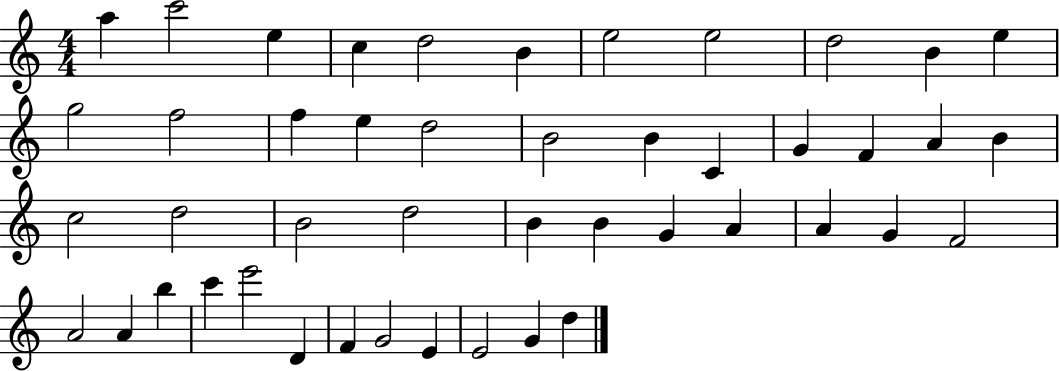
A5/q C6/h E5/q C5/q D5/h B4/q E5/h E5/h D5/h B4/q E5/q G5/h F5/h F5/q E5/q D5/h B4/h B4/q C4/q G4/q F4/q A4/q B4/q C5/h D5/h B4/h D5/h B4/q B4/q G4/q A4/q A4/q G4/q F4/h A4/h A4/q B5/q C6/q E6/h D4/q F4/q G4/h E4/q E4/h G4/q D5/q